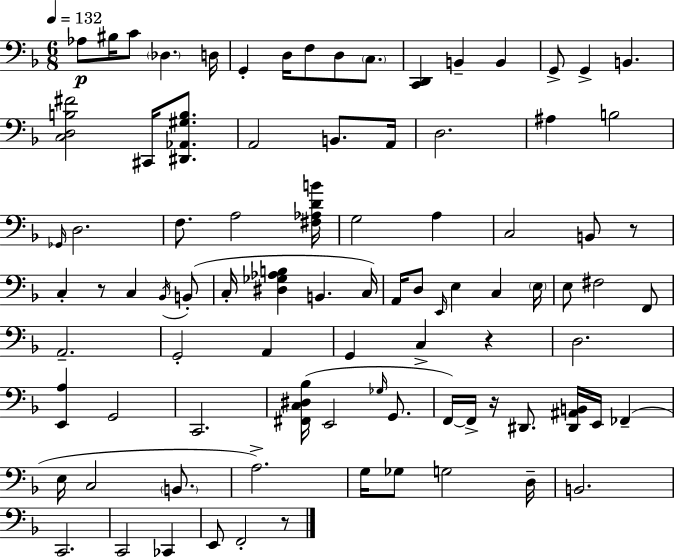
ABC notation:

X:1
T:
M:6/8
L:1/8
Q:1/4=132
K:Dm clef=bass
!p!_A, ^B,/2 C _D,3 =D,/2 | .G,,2 D,/2 F, D, C,3/2 | [C,,D,,]2 !tenuto!=B,,2 =B,,2 | !accent!G,, !accent!G,,2 =B,,3 |
[C,D,=B,^F]4 ^C,,/2 [^D,,_A,,^G,=B,]3/2 | A,,4 =B,,3/2 A,,/2 | D,6 | ^A,2 =B,4 |
{_G,,/2} D,6 | F,3/2 A,4 [^F,_A,D=B]/2 | G,4 A,2 | C,4 =B,, z |
.C,2 z C,2 {/B,,/2} (.=B,, | .C,/2 [^D,_G,_A,=B,]2 =B,,3 C,/2) | A,,/2 D, {E,,/2} E,2 C,2 E,/2 | E, ^F,4 =F,, |
!tenuto!A,,6 | .G,,4 A,,2 | G,,2 !accent!C,2 z2 | D,6 |
[E,,A,]2 G,,4 | C,,6 | ([^F,,C,^D,B,]/2 E,,4 {_G,/2} =G,,3/2 | F,,/2-) !accent!F,,/2 z/2 ^D,,3/2 [^D,,^A,,=B,,]/2 E,,/2 (!tenuto!_F,,2 |
E,/2 C,4 =B,,3/2 | !accent!A,6) | G,/2 _G, =G,4 !tenuto!D,/2 | =B,,6 |
C,,6 | C,,4 _C,,2 | E,, .F,,4 z |]